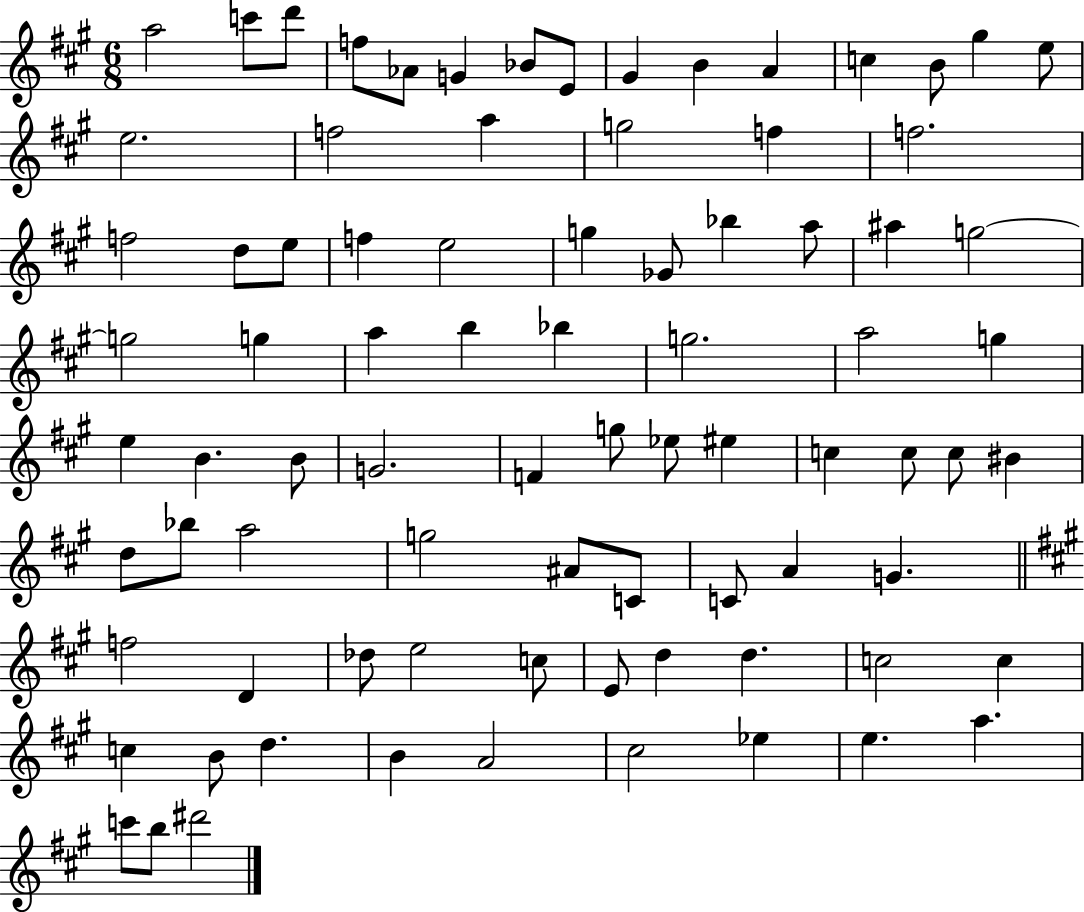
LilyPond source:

{
  \clef treble
  \numericTimeSignature
  \time 6/8
  \key a \major
  a''2 c'''8 d'''8 | f''8 aes'8 g'4 bes'8 e'8 | gis'4 b'4 a'4 | c''4 b'8 gis''4 e''8 | \break e''2. | f''2 a''4 | g''2 f''4 | f''2. | \break f''2 d''8 e''8 | f''4 e''2 | g''4 ges'8 bes''4 a''8 | ais''4 g''2~ | \break g''2 g''4 | a''4 b''4 bes''4 | g''2. | a''2 g''4 | \break e''4 b'4. b'8 | g'2. | f'4 g''8 ees''8 eis''4 | c''4 c''8 c''8 bis'4 | \break d''8 bes''8 a''2 | g''2 ais'8 c'8 | c'8 a'4 g'4. | \bar "||" \break \key a \major f''2 d'4 | des''8 e''2 c''8 | e'8 d''4 d''4. | c''2 c''4 | \break c''4 b'8 d''4. | b'4 a'2 | cis''2 ees''4 | e''4. a''4. | \break c'''8 b''8 dis'''2 | \bar "|."
}